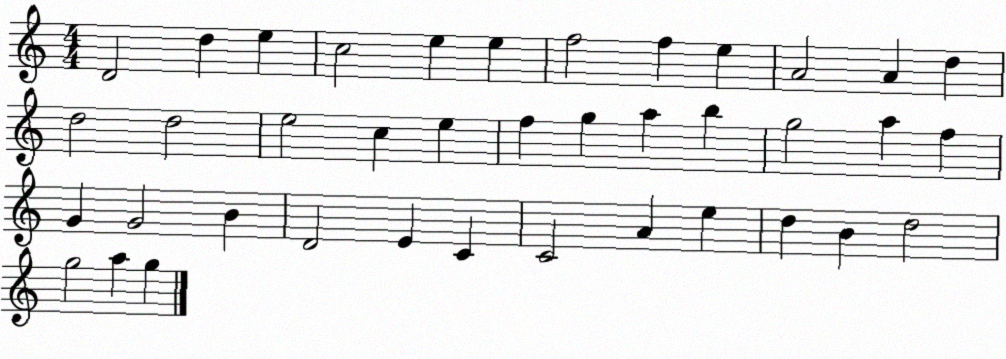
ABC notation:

X:1
T:
M:4/4
L:1/8
K:C
D4 d2 e2 | c4 e2 e2 | f4 f2 e2 | A4 A2 d2 |
d4 d4 | e4 c2 e2 | f2 g2 a2 b2 | g4 a2 f2 |
G2 G4 B2 | D4 E2 C2 | C4 A2 e2 | d2 B2 d4 |
g4 a2 g2 |]